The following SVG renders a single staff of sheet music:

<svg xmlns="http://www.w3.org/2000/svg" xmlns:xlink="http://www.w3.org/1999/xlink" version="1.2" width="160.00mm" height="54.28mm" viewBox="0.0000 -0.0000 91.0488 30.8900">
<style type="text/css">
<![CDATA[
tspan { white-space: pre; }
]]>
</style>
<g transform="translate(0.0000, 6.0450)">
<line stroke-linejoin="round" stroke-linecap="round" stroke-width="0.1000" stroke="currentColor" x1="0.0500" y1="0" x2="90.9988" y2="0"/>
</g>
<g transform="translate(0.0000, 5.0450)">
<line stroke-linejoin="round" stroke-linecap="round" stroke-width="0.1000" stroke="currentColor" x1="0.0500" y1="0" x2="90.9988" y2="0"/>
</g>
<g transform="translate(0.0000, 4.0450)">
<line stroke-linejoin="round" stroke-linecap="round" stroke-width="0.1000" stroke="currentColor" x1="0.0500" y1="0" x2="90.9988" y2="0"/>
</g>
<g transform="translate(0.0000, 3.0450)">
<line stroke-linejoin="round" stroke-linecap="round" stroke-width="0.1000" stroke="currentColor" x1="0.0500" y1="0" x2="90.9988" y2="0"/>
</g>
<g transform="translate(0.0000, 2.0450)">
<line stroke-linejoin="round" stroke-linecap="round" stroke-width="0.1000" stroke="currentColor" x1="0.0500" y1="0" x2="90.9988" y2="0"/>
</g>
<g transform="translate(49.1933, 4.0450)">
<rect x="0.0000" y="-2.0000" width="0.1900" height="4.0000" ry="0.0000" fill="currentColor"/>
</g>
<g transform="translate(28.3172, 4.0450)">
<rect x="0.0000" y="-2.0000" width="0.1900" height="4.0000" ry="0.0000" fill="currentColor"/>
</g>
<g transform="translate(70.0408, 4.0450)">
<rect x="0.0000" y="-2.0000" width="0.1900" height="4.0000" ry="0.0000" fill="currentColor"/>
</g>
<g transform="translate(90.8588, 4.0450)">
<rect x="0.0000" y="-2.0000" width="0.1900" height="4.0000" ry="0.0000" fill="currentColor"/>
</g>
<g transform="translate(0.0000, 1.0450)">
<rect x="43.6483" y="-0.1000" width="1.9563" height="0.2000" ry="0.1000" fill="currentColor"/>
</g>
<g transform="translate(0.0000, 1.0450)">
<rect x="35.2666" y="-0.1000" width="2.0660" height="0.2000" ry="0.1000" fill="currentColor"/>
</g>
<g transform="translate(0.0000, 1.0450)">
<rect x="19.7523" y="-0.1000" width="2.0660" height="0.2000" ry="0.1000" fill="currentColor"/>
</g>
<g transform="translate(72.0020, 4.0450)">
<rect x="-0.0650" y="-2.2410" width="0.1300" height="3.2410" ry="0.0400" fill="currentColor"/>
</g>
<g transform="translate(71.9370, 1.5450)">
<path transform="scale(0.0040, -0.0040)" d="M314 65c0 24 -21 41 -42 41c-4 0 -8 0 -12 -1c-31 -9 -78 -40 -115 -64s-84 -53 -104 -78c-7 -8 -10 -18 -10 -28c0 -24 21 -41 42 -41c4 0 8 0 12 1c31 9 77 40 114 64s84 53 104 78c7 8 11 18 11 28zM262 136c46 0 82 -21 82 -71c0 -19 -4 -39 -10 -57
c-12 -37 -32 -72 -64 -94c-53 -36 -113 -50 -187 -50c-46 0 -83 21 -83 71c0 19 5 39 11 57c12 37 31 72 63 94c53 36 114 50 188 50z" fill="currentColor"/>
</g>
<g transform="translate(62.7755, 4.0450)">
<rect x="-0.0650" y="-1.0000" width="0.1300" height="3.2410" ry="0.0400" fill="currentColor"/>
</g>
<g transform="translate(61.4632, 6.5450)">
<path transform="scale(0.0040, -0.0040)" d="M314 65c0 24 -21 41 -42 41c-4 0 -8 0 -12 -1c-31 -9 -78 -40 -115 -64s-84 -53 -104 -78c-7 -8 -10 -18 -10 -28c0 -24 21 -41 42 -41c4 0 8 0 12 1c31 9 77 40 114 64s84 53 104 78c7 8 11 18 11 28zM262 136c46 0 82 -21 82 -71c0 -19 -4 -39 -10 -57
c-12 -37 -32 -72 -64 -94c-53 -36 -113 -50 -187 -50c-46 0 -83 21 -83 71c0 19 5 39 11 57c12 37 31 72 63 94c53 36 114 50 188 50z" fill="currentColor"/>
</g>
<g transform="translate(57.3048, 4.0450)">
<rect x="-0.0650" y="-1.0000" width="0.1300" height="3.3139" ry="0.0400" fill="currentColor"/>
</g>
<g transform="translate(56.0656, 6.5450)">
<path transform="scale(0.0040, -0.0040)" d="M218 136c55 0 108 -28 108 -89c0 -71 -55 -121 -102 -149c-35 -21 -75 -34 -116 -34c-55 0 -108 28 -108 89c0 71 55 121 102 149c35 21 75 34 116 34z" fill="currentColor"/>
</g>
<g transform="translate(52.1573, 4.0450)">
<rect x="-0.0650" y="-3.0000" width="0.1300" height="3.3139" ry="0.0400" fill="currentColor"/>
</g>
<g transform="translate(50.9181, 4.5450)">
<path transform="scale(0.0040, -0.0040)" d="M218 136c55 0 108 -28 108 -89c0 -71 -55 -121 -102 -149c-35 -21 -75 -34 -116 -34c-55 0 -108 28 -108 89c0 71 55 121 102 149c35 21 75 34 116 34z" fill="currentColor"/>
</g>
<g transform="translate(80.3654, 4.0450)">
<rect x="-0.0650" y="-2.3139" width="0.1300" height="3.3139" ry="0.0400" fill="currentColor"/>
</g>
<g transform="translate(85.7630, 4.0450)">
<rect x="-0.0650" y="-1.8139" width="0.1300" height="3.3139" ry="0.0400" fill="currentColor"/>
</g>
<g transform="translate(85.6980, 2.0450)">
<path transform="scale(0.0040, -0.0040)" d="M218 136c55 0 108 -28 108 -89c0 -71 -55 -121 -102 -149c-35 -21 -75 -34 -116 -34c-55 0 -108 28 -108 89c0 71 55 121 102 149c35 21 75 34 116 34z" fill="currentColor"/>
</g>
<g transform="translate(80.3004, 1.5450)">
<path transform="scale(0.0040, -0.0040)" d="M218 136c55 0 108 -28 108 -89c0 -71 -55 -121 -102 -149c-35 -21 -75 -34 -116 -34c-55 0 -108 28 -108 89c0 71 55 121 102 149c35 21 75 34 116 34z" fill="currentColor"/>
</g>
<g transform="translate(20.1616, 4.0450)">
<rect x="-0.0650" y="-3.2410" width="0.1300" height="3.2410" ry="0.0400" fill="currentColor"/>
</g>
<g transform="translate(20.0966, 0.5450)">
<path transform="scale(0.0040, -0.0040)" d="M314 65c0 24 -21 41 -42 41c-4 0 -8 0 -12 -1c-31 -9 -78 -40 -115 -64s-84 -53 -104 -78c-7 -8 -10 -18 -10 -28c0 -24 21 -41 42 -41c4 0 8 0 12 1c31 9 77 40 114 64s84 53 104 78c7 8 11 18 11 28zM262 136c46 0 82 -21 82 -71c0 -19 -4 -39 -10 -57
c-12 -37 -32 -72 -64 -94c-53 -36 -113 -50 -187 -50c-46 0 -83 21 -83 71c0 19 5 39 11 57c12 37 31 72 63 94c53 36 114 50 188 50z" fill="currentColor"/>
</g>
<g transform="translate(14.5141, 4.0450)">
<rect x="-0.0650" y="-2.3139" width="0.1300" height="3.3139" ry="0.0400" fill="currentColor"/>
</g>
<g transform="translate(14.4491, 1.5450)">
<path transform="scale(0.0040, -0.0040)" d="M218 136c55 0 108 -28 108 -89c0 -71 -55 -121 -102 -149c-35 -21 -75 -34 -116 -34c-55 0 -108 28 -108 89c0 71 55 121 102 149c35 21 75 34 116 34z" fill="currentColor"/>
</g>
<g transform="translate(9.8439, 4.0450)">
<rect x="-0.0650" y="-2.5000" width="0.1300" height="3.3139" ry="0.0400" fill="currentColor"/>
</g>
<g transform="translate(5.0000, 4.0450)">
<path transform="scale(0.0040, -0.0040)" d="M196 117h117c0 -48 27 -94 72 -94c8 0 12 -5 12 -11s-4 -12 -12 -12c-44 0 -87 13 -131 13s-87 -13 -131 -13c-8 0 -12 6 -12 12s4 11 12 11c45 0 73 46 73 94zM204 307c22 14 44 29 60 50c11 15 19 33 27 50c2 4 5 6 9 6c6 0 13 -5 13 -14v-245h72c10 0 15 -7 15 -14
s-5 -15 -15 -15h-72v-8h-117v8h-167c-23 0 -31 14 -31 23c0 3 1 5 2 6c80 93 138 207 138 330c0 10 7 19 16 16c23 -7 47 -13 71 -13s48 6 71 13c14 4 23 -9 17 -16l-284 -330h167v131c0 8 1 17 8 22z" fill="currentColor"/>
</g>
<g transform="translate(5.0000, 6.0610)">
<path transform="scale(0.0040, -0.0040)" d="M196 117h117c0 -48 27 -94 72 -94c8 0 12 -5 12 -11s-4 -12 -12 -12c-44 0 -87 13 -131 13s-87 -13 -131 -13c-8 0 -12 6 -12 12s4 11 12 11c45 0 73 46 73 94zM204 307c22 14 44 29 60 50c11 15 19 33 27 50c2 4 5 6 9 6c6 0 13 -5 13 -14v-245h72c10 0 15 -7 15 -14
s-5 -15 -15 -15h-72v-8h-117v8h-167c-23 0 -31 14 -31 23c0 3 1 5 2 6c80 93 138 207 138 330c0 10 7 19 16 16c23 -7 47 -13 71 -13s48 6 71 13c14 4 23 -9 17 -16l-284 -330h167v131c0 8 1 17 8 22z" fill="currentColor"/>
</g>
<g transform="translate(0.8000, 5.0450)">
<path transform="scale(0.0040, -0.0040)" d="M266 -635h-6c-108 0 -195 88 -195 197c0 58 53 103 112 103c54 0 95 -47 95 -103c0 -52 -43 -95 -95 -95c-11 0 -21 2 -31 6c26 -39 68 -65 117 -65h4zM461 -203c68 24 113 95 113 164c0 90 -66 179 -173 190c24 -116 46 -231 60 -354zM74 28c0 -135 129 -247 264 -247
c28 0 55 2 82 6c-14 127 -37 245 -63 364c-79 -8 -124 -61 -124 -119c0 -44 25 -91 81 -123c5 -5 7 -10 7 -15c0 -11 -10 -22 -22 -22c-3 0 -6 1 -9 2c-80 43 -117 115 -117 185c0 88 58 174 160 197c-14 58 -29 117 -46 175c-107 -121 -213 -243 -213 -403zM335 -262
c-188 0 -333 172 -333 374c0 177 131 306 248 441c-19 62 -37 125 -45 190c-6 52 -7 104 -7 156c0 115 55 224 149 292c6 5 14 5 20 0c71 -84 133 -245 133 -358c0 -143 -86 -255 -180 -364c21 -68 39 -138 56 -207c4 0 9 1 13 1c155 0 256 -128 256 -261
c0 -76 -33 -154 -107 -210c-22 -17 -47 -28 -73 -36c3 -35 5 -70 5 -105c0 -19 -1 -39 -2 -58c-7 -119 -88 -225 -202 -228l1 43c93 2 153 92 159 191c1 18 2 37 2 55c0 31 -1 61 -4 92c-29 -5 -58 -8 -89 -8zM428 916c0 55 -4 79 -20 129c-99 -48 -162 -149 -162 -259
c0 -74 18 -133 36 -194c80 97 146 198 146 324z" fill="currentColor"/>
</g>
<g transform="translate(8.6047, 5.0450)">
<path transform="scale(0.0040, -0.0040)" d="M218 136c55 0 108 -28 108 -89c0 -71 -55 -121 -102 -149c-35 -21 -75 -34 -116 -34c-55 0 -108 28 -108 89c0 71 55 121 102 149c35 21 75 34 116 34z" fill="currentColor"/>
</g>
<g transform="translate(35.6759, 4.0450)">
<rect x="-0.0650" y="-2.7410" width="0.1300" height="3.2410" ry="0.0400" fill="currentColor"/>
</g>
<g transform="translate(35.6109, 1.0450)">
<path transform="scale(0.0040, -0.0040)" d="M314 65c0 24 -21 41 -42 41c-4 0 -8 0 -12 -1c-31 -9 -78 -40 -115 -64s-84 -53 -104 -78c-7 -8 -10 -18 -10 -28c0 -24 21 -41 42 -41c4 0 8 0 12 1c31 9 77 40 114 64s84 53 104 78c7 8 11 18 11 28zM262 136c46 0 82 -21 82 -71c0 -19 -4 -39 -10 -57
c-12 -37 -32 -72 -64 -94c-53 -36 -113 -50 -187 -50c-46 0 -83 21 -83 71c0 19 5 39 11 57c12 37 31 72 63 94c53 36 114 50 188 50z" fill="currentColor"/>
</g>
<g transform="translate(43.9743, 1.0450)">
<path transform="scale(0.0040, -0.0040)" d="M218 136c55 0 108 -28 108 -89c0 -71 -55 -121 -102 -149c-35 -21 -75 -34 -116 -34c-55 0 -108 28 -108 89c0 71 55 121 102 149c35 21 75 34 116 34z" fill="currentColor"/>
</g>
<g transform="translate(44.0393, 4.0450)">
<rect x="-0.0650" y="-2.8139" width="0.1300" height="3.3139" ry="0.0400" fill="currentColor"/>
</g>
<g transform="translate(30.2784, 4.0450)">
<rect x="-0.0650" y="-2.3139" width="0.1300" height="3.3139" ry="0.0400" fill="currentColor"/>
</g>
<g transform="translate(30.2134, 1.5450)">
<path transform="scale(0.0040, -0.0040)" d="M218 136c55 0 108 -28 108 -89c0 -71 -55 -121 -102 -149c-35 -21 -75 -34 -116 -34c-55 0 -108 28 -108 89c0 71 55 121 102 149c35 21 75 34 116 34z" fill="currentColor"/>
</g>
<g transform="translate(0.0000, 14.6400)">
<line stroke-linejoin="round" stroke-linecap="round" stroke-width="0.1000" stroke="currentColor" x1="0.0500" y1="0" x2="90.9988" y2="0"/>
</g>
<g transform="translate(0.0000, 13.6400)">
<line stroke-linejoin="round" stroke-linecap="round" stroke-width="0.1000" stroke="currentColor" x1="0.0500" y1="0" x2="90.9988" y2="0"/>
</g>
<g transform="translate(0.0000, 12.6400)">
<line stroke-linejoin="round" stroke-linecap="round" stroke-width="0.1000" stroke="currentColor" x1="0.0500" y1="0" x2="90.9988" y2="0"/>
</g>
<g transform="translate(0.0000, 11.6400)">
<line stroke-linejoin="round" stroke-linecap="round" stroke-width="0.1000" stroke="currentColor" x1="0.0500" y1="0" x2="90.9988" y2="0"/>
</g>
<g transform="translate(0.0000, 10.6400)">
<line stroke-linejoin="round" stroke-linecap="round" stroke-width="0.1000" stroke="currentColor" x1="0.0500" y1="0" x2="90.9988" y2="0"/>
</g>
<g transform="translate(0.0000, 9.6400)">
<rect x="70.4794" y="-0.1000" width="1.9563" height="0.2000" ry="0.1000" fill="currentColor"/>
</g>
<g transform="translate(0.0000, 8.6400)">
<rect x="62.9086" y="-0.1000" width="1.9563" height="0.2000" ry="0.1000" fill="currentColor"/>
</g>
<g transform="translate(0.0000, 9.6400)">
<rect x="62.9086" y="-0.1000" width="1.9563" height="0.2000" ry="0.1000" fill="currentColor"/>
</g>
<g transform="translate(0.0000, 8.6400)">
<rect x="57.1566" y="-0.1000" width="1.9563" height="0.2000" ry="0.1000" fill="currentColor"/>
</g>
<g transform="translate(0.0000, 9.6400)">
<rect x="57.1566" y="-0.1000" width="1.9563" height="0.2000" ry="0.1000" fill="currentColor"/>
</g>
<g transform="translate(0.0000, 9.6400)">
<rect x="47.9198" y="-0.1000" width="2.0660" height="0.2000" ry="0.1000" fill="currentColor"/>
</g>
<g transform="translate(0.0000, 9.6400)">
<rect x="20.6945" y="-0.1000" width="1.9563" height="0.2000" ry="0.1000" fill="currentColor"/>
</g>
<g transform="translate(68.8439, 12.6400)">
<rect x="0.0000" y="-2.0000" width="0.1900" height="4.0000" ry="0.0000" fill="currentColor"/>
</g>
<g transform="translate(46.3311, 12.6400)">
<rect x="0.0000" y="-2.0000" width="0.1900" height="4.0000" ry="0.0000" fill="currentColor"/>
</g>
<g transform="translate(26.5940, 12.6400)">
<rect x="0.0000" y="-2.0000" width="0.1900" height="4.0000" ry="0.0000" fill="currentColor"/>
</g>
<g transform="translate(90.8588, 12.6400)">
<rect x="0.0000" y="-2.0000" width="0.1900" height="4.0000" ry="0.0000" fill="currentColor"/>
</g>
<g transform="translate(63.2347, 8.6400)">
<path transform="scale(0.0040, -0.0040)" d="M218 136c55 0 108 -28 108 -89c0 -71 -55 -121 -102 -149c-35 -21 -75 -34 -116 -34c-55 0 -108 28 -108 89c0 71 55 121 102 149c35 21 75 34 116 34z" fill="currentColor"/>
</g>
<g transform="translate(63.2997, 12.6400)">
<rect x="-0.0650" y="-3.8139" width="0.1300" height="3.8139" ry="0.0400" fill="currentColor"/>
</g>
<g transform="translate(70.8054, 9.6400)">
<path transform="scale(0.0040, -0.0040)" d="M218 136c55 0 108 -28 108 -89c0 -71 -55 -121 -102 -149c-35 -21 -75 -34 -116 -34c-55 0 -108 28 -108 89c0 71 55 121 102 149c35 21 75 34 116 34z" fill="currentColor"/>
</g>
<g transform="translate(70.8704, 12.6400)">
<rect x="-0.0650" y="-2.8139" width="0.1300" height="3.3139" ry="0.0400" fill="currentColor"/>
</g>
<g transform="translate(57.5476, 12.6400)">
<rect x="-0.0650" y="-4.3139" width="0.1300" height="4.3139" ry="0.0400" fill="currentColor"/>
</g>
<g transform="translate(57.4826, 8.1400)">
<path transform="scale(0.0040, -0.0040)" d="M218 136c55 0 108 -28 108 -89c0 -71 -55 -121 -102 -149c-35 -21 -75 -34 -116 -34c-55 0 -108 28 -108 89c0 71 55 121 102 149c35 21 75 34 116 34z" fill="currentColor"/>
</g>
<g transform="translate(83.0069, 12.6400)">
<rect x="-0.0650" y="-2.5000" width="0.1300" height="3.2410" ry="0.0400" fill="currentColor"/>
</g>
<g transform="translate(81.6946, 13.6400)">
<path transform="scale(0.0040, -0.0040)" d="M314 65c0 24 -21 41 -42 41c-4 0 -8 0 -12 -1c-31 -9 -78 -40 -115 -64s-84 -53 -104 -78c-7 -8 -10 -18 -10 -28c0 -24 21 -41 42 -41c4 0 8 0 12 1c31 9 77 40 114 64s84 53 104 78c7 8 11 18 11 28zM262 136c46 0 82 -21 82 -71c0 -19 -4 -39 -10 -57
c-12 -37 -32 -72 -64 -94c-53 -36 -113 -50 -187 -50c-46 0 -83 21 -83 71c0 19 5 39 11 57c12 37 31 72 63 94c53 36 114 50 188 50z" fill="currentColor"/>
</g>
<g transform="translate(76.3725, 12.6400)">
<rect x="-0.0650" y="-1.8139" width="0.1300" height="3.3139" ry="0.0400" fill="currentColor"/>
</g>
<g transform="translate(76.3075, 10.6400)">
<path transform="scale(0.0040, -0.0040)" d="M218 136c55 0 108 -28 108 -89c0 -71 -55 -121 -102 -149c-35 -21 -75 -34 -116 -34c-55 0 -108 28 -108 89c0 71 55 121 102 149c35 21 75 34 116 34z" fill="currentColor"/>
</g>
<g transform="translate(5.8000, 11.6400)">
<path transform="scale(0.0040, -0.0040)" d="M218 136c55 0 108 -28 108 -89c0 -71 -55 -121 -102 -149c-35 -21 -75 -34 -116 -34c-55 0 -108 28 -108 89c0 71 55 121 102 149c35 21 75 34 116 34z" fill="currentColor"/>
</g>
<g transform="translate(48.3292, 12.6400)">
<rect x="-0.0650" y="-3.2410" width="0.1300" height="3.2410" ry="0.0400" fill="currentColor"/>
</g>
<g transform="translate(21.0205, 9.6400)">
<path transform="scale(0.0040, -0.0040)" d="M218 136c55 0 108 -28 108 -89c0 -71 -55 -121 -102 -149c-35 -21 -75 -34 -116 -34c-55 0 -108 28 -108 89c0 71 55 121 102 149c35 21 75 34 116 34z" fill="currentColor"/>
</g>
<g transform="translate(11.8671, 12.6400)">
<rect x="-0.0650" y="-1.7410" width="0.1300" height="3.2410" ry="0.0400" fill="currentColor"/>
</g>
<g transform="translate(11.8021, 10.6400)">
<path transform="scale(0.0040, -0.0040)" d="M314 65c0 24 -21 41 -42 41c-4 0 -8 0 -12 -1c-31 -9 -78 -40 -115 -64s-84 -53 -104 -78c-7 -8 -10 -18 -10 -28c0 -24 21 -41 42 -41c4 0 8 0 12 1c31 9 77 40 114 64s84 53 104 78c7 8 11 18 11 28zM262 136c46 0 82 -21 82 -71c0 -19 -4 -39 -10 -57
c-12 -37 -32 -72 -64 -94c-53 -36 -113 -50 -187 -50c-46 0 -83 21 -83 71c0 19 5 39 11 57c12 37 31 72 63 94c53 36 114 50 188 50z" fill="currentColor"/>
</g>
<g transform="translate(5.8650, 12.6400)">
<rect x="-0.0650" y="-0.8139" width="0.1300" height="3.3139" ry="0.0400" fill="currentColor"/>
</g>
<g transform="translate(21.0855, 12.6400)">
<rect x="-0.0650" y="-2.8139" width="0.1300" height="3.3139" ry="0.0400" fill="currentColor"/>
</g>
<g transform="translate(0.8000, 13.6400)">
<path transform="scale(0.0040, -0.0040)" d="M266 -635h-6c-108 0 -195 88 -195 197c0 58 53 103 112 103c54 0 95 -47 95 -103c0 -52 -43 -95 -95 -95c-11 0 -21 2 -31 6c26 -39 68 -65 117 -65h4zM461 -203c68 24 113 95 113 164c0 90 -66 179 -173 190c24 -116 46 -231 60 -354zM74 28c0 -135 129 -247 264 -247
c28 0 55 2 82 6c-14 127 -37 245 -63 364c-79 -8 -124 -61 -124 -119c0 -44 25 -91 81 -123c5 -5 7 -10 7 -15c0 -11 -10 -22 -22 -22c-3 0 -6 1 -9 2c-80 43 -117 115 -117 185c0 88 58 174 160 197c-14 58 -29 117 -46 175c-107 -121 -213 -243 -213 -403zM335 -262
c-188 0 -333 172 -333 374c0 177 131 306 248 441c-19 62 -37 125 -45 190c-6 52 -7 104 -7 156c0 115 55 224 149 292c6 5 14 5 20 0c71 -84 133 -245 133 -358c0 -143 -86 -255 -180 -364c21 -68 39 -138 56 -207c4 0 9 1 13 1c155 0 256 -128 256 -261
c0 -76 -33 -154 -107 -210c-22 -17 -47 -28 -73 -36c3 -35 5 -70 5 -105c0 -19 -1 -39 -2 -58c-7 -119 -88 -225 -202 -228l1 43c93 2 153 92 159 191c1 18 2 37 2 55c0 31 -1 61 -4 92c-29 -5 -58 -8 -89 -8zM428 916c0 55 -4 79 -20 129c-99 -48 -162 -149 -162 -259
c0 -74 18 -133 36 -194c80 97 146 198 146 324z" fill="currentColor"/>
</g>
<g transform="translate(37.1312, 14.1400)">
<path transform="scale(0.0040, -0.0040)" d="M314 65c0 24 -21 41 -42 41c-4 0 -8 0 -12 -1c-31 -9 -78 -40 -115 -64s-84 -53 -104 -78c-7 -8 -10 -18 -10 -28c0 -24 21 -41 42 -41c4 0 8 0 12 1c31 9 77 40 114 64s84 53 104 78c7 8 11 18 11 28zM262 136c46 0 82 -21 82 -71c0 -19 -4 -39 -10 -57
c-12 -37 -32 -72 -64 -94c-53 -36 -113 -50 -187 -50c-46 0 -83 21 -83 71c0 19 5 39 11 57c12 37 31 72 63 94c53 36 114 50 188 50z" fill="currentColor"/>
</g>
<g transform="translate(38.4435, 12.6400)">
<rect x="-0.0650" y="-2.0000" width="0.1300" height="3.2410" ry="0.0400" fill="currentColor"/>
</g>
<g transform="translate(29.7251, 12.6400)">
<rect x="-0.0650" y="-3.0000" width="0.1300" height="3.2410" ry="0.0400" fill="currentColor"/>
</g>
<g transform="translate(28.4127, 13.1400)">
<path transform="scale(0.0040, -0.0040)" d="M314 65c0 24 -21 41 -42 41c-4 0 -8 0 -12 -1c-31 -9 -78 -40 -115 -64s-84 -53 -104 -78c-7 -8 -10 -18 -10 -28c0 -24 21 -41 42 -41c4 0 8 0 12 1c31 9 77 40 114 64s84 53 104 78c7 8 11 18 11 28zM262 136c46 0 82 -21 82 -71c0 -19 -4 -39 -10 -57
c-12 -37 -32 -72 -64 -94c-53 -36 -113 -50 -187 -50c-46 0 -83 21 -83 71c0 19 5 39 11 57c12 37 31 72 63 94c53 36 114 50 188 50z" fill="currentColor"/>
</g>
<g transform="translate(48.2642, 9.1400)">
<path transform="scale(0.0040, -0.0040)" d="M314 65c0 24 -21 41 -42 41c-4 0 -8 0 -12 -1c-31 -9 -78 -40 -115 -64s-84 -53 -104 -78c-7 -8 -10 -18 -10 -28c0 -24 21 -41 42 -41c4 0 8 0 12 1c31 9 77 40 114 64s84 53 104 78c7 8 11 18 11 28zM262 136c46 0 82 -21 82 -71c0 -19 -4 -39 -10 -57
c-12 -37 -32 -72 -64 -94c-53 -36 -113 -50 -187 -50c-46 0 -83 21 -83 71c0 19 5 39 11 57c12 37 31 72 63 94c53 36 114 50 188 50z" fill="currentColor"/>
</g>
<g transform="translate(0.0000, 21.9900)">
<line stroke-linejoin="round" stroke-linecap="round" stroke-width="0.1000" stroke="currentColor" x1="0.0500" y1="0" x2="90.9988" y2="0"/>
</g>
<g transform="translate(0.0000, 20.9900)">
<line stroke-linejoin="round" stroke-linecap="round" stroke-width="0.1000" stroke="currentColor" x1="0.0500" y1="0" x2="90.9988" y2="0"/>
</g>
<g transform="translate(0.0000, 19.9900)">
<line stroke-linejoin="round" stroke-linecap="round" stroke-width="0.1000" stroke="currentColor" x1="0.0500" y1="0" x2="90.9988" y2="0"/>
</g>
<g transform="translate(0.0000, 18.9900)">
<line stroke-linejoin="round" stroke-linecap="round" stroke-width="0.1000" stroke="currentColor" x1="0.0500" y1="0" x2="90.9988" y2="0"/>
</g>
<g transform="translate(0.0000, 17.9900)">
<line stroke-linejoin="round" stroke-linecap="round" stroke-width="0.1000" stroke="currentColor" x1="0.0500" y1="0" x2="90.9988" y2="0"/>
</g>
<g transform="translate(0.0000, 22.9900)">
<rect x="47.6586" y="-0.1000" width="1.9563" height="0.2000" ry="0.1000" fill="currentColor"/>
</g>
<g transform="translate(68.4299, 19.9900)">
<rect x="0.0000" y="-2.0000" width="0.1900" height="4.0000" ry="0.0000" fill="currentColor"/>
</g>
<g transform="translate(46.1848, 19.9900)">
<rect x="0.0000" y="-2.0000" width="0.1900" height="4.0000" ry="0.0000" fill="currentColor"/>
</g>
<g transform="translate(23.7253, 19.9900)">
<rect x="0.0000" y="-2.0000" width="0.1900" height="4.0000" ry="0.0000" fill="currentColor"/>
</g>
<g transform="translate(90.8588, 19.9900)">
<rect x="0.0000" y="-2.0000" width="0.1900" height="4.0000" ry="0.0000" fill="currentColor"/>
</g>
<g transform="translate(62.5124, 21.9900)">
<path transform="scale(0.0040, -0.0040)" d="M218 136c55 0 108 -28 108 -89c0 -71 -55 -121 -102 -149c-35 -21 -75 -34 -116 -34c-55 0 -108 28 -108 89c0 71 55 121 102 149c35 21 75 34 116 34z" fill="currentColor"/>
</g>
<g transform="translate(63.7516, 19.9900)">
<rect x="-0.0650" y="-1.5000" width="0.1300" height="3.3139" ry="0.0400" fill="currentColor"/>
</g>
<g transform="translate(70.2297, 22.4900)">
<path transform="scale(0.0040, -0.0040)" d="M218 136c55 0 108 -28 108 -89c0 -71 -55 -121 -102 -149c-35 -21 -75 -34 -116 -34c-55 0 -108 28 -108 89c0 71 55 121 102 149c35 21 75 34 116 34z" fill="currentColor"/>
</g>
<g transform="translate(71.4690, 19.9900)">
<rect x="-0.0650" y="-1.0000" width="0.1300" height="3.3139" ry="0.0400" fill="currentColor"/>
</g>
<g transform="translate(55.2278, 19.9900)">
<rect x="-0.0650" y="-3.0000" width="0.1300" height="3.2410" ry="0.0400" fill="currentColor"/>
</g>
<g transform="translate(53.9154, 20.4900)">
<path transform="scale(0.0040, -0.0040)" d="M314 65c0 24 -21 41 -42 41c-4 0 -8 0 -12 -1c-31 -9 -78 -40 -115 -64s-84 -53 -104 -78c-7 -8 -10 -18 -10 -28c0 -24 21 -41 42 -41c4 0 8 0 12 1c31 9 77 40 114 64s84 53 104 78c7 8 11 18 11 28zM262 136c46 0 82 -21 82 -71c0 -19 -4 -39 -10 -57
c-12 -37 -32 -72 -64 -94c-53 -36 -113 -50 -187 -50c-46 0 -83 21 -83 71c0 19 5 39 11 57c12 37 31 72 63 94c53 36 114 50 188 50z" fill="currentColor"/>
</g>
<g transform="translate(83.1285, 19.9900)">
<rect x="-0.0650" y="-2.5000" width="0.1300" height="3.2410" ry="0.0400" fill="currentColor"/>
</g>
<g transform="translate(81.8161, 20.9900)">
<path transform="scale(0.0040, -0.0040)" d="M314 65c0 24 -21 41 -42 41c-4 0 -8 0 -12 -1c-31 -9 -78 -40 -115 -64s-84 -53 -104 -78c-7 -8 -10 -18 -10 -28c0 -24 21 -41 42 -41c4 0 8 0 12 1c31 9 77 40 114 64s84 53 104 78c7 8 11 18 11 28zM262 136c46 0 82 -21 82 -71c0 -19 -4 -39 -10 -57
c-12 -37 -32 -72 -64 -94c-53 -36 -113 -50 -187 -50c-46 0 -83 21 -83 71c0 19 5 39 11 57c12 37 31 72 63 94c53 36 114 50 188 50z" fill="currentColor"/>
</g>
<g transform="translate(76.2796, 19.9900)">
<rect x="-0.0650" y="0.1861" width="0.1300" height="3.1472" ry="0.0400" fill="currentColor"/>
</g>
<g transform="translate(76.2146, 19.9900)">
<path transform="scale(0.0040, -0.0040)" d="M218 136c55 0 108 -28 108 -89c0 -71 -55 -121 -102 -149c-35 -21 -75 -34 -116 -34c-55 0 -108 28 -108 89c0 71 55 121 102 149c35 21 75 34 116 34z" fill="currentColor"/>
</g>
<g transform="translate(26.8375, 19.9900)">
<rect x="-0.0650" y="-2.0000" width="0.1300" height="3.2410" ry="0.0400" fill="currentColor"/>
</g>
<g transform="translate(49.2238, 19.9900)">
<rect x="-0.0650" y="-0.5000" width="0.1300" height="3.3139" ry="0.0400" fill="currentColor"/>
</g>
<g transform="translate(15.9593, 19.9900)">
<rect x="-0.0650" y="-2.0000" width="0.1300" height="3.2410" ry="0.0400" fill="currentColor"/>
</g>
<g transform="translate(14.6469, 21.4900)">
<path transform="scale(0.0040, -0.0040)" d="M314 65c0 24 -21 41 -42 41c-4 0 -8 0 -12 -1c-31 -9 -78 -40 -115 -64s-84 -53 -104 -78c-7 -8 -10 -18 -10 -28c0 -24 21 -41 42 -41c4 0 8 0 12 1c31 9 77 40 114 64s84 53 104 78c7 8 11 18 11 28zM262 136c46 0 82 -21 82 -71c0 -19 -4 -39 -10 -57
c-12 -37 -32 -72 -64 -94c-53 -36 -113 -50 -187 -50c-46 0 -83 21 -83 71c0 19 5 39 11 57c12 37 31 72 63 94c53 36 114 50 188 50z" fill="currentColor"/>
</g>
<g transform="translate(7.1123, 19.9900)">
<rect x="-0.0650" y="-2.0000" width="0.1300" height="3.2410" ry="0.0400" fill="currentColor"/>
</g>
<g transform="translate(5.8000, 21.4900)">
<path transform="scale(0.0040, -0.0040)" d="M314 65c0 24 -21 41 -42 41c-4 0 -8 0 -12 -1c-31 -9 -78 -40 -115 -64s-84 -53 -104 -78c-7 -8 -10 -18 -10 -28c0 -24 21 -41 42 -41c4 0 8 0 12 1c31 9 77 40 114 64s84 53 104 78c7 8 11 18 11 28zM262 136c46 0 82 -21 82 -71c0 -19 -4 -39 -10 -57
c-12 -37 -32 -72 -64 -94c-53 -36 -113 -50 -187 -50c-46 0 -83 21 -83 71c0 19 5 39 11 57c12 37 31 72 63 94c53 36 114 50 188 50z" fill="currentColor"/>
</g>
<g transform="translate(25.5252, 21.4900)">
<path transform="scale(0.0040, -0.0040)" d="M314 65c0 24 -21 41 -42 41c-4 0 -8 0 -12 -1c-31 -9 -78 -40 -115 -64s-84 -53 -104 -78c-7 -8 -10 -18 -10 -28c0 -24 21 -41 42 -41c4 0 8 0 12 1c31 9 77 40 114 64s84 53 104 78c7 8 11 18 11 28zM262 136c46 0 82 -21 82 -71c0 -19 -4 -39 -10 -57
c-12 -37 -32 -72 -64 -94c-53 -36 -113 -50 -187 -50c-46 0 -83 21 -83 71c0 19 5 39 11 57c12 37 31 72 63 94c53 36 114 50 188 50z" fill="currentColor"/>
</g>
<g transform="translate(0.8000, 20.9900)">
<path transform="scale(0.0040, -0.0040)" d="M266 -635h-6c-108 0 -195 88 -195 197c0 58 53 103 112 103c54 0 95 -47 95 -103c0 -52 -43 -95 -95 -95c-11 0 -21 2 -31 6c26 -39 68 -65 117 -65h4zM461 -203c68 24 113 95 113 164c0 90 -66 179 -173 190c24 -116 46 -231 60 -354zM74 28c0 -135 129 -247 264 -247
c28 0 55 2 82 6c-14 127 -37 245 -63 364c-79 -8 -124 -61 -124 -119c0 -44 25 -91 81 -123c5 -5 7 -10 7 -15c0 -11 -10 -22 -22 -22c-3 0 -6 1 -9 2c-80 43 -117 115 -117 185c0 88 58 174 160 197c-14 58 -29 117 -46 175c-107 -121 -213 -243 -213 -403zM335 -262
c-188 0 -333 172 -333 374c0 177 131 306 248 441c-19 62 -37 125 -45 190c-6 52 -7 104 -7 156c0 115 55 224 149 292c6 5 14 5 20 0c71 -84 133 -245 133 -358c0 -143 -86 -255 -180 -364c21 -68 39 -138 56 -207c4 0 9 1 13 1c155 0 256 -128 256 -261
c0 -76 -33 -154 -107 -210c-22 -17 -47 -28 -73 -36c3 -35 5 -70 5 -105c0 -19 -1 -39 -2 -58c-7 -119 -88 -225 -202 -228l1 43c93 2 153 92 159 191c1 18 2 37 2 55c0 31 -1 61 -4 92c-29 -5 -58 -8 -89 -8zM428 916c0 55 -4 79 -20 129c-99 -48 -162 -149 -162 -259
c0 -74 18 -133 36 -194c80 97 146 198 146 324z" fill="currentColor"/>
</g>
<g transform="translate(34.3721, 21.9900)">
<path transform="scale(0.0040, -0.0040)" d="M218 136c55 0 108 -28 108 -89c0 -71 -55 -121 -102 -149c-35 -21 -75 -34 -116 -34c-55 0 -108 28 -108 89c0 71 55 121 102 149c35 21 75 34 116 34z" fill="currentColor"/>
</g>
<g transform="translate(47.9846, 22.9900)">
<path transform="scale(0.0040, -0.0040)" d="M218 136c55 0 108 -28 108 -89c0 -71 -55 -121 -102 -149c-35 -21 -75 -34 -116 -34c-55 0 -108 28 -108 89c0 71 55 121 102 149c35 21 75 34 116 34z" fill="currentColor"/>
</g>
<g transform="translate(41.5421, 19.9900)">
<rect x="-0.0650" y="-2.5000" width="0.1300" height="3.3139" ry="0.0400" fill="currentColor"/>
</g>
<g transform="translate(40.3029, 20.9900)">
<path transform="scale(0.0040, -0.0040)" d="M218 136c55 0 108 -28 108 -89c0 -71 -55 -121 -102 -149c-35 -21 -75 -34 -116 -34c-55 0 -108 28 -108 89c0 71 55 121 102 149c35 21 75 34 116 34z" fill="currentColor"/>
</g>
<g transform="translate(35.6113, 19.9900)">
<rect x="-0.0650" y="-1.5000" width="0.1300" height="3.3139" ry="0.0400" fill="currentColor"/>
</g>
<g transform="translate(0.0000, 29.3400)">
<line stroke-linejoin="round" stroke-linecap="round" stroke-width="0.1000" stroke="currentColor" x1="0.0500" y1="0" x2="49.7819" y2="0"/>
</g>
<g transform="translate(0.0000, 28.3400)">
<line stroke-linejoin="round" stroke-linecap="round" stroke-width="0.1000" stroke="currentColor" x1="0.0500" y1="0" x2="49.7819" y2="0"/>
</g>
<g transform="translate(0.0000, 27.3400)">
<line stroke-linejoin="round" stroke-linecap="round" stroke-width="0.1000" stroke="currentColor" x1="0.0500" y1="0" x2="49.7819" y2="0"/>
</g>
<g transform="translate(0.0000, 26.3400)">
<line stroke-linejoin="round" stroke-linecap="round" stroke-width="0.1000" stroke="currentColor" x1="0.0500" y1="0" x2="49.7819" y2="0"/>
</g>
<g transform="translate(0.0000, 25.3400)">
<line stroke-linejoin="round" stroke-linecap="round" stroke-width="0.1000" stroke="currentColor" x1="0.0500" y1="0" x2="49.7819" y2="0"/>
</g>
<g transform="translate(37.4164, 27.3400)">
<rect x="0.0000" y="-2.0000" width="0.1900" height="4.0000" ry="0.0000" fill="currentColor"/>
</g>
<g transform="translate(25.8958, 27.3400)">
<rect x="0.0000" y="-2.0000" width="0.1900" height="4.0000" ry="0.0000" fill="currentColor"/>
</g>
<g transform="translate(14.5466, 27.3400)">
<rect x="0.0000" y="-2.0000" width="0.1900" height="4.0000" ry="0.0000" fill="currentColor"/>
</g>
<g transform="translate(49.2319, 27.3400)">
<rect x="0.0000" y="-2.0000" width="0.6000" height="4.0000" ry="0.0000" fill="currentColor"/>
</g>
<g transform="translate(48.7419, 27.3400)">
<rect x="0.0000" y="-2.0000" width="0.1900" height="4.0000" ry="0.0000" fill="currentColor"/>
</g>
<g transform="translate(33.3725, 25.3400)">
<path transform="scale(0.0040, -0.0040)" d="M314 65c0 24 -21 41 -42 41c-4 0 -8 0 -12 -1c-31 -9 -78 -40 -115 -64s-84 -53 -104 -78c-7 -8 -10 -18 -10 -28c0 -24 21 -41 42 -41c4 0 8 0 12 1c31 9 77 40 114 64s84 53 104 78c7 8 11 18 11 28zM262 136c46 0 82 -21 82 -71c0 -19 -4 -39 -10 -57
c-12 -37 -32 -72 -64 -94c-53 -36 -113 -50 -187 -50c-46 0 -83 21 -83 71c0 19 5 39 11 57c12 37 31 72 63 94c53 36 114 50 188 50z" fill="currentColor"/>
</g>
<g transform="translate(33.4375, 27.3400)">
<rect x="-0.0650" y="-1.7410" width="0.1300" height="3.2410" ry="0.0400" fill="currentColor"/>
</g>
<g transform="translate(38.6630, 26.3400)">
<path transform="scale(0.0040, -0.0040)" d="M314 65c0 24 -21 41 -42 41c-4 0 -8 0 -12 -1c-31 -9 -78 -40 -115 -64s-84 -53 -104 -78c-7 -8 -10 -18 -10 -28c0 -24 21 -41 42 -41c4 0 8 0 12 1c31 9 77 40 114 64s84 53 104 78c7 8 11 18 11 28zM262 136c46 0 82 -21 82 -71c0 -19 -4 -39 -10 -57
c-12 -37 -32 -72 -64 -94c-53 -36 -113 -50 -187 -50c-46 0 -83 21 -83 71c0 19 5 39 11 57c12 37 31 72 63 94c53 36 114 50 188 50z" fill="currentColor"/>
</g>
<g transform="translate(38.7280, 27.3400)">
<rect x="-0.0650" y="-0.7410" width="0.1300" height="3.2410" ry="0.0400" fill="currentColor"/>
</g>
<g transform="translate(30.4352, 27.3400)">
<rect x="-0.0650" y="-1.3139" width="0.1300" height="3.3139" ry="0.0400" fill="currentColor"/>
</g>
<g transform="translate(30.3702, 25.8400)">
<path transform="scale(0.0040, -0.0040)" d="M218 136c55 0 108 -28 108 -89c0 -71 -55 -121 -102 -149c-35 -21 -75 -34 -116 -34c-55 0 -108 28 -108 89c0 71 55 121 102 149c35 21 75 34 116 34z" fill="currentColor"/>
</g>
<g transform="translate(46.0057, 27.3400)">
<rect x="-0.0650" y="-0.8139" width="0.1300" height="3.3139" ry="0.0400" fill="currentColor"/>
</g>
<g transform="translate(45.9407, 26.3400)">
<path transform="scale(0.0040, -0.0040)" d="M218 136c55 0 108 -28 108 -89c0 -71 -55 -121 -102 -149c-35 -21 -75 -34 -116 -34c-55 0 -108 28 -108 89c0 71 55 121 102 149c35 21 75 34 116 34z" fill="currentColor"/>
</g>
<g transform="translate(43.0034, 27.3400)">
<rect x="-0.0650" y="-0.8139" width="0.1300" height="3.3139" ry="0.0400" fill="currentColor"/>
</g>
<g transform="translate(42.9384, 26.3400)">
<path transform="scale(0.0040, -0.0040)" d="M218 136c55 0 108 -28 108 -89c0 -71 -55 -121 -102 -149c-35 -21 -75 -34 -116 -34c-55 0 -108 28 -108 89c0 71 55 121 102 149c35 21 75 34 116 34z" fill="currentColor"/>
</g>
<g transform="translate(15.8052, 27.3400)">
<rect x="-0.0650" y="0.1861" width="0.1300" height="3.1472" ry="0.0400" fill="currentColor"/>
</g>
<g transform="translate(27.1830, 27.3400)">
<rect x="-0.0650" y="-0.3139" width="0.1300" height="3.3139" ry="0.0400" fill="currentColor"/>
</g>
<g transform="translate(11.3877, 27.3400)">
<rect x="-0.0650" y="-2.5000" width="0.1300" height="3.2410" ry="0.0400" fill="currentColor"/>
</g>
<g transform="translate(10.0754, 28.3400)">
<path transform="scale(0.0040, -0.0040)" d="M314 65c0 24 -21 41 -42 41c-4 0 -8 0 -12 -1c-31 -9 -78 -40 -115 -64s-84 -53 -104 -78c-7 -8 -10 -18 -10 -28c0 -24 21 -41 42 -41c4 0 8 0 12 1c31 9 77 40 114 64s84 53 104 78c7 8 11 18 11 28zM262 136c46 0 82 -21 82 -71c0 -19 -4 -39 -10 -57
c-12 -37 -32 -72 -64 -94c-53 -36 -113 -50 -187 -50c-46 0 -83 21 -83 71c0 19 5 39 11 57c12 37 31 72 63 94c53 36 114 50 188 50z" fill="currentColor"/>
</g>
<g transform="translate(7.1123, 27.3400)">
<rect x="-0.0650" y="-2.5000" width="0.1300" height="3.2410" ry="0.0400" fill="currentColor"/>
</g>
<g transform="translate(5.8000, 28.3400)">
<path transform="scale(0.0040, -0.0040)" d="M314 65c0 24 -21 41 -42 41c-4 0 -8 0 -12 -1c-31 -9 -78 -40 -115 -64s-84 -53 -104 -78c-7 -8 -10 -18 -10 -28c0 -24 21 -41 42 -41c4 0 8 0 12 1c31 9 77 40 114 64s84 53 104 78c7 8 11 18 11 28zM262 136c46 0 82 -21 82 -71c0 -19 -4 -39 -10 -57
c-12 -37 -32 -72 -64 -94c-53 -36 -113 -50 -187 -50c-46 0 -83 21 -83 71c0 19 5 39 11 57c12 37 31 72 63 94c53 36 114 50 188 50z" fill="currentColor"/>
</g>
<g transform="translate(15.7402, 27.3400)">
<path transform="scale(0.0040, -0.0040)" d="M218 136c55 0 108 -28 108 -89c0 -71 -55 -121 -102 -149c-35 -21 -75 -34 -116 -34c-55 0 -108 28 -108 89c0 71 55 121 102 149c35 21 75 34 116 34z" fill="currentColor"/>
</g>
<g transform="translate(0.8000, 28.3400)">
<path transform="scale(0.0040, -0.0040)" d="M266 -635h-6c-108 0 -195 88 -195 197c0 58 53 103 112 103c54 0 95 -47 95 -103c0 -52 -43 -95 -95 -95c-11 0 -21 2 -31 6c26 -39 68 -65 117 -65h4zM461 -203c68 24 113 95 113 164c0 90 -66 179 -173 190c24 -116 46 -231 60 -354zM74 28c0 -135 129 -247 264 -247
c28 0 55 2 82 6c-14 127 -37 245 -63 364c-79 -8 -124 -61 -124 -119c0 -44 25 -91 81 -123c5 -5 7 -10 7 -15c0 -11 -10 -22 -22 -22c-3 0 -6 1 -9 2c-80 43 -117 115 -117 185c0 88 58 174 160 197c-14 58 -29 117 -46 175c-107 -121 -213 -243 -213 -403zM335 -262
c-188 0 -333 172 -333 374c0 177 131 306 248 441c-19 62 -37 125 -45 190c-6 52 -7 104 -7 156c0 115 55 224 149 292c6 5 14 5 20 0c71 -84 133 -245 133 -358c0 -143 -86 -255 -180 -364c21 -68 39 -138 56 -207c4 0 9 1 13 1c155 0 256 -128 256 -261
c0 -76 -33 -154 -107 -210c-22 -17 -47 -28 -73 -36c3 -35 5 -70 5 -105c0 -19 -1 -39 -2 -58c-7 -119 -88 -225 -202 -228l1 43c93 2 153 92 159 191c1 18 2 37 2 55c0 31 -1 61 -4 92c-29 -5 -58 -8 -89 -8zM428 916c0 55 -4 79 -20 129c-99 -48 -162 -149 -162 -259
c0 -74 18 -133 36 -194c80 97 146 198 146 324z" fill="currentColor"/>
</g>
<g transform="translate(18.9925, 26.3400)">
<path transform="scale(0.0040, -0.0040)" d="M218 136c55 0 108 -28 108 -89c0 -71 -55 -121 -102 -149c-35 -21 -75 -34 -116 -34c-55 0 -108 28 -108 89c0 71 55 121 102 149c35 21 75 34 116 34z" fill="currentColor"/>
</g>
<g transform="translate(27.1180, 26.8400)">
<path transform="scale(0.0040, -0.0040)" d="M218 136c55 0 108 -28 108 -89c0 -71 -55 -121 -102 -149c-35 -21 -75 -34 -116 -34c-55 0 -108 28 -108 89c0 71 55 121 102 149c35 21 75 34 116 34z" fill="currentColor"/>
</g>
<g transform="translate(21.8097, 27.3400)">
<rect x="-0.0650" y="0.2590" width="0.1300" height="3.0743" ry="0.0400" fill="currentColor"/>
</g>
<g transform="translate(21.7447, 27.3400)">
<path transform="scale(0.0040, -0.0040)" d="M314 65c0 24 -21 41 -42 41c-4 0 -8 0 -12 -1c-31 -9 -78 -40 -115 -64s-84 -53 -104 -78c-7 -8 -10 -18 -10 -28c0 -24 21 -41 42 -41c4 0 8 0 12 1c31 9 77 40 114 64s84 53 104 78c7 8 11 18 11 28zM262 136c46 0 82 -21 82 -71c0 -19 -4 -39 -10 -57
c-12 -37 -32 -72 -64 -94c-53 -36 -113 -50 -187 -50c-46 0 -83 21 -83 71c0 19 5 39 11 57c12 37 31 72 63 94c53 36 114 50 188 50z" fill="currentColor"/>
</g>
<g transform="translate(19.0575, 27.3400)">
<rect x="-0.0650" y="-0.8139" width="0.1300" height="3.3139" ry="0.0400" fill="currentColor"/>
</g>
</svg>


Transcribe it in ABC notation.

X:1
T:
M:4/4
L:1/8
K:C
G2 g2 b4 | g2 a4 a2 | A2 D2 D4 | g4 g2 f2 |
d2 f4 a2 | A4 F4 | b4 d'2 c'2 | a2 f2 G4 |
F4 F4 | F4 E2 G2 | C2 A4 E2 | D2 B2 G4 |
G4 G4 | B2 d2 B4 | c2 e2 f4 | d4 d2 d2 |]